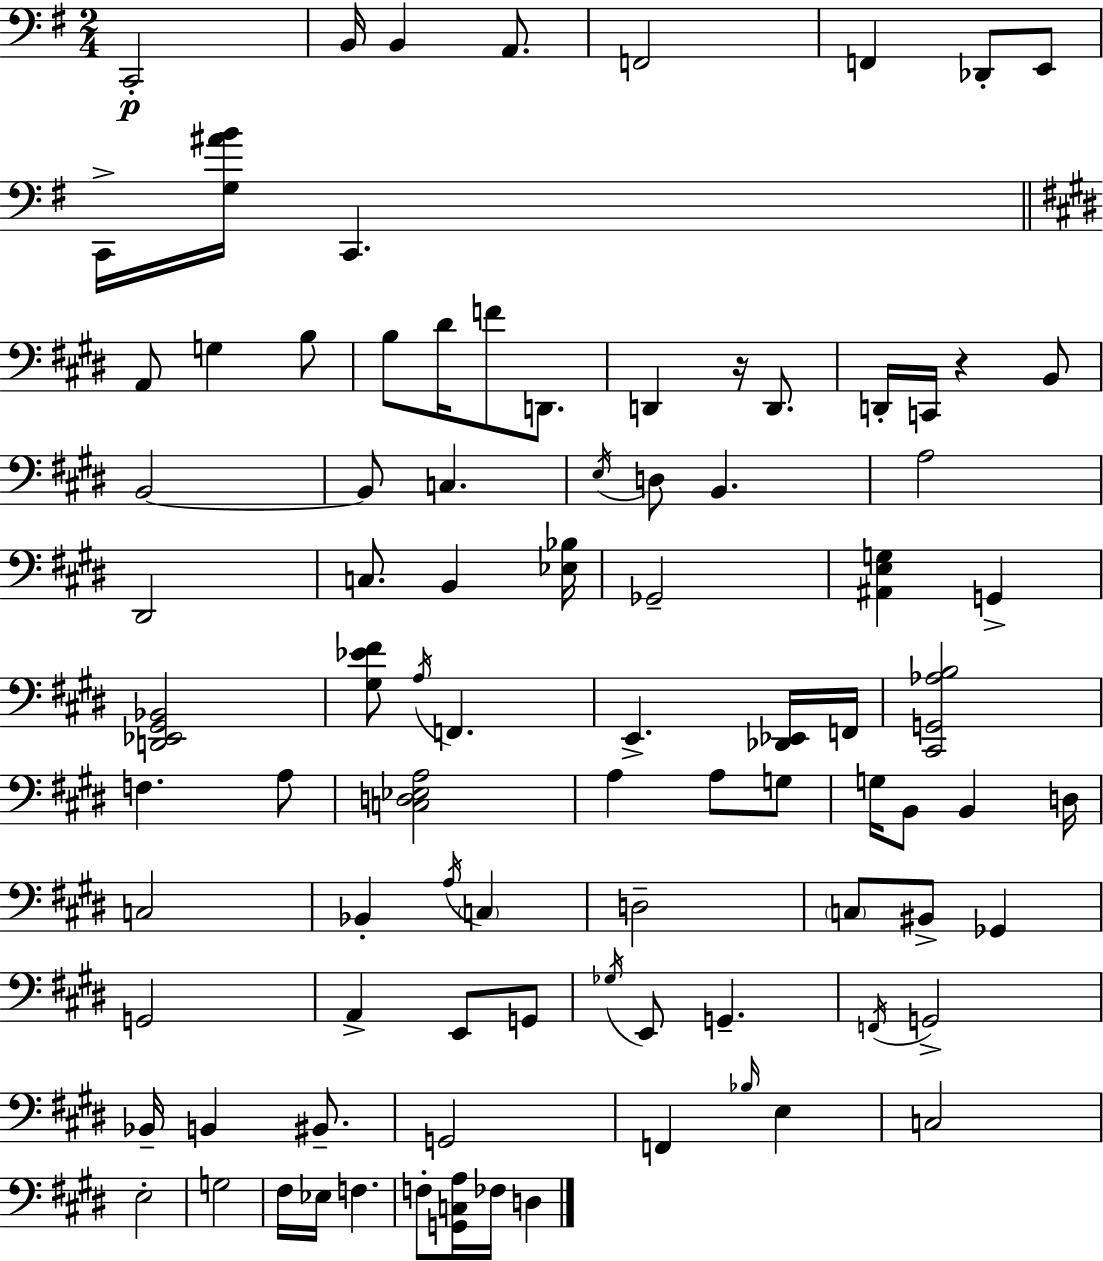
X:1
T:
M:2/4
L:1/8
K:Em clef=bass
!p!.C,,4 | B,,/2 B,,2 A,,3/2 | =F,,4 | =F,,2 ._D,, E,, |
!accent!C,,/2 [G,^AB]/2 C,,3 ||
K:E clef=bass
A,, =G,2 B, | B, D/2 =F =D,,3/2 | =D,,2 z/2 =D,,3/2 | .=D,,/2 =C,,/2 z2 B,, |
B,,4- | B,, =C,3 | {/E,/2} =D, B,,3 | A,4 |
D,,4 | =C,3/2 B,,2 [_E,_B,]/2 | !tenuto!_G,,4 | [^A,,E,=G,]2 !accent!=G,,2 |
[=D,,_E,,G,,_B,,]4 | [G,_EF] {/A,/2} =F,,3 | !accent!E,,3 [_D,,_E,,]/2 =F,,/2 | [C,,=G,,_A,B,]4 |
=F,3 A, | [=C,=D,_E,A,]4 | A,2 A, =G, | =G,/2 B,, B,,2 =D,/2 |
=C,4 | ._B,,2 {/A,/2} =C,2 | !tenuto!=D,4 | =C, !accent!^B,, _G,,2 |
=G,,4 | !accent!A,,2 E,, =G,, | {/_G,/2} E,, !tenuto!=G,,3 | {/=F,,/2} !accent!=G,,4 |
!tenuto!_B,,/2 =B,,2 !tenuto!^B,,3/2 | =G,,4 | =F,,2 {_B,/2} E,2 | =C,4 |
.E,4 | =G,4 | F,/2 _E,/2 =F,3 | .=F, [=G,,=C,A,]/2 _F,/2 =D,2 |]